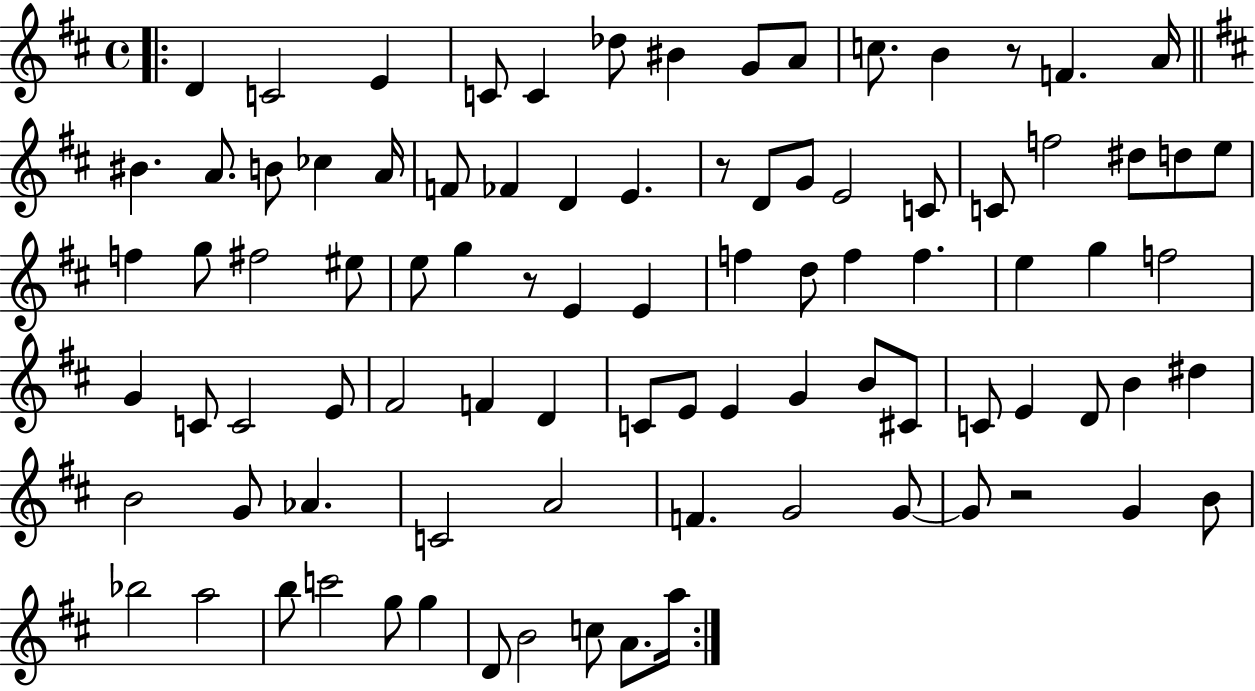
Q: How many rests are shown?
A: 4